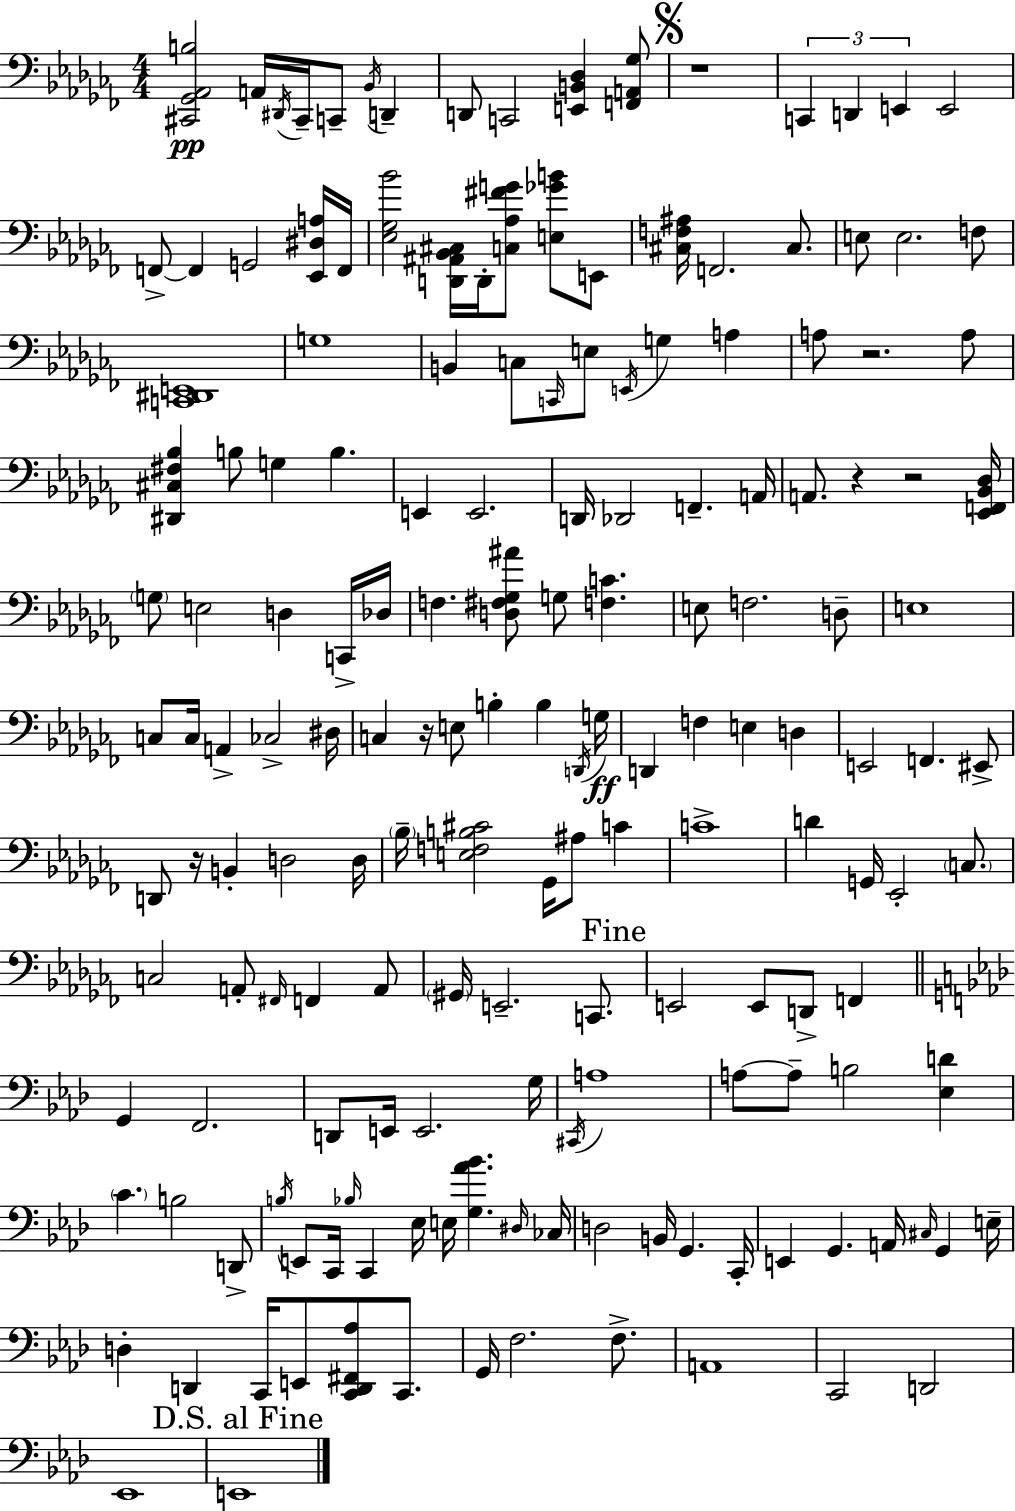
{
  \clef bass
  \numericTimeSignature
  \time 4/4
  \key aes \minor
  <cis, ges, aes, b>2\pp a,16 \acciaccatura { dis,16 } cis,16-- c,8-- \acciaccatura { bes,16 } d,4-- | d,8 c,2 <e, b, des>4 <f, a, ges>8 | \mark \markup { \musicglyph "scripts.segno" } r1 | \tuplet 3/2 { c,4 d,4 e,4 } e,2 | \break f,8->~ f,4 g,2 <ees, dis a>16 f,16 | <ees ges bes'>2 <d, ais, bes, cis>16 d,16-. <c aes fis' g'>8 <e ges' b'>8 e,8 | <cis f ais>16 f,2. cis8. | e8 e2. f8 | \break <c, dis, e,>1 | g1 | b,4 c8 \grace { c,16 } e8 \acciaccatura { e,16 } g4 a4 | a8 r2. a8 | \break <dis, cis fis bes>4 b8 g4 b4. | e,4 e,2. | d,16 des,2 f,4.-- a,16 | a,8. r4 r2 <ees, f, bes, des>16 | \break \parenthesize g8 e2 d4 c,16-> des16 | f4. <d fis ges ais'>8 g8 <f c'>4. | e8 f2. d8-- | e1 | \break c8 c16 a,4-> ces2-> dis16 | c4 r16 e8 b4-. b4 \acciaccatura { d,16 } g16\ff | d,4 f4 e4 d4 | e,2 f,4. eis,8-> | \break d,8 r16 b,4-. d2 d16 | \parenthesize bes16-- <e f b cis'>2 ges,16 ais8 c'4 | c'1-> | d'4 g,16 ees,2-. \parenthesize c8. | \break c2 a,8-. \grace { fis,16 } f,4 a,8 | \parenthesize gis,16 e,2.-- c,8. | \once \override Score.RehearsalMark.break-visibility = #begin-of-line-invisible \once \override Score.RehearsalMark.self-alignment-X = #RIGHT \mark "Fine" e,2 e,8 d,8-> f,4 | \bar "||" \break \key aes \major g,4 f,2. | d,8 e,16 e,2. g16 | \acciaccatura { cis,16 } a1 | a8~ a8-- b2 <ees d'>4 | \break \parenthesize c'4. b2 d,8-> | \acciaccatura { b16 } e,8 c,16 \grace { bes16 } c,4 ees16 e16 <g aes' bes'>4. \grace { dis16 } ces16 | d2 b,16 g,4. c,16-. | e,4 g,4. a,16 \grace { cis16 } g,4 e16-- | \break d4-. d,4 c,16 e,8 <c, d, fis, aes>8 c,8. | g,16 f2. f8.-> | a,1 | c,2 d,2 | \break ees,1 | e,1 | \once \override Score.RehearsalMark.break-visibility = #begin-of-line-invisible \once \override Score.RehearsalMark.self-alignment-X = #RIGHT \mark "D.S. al Fine" \bar "|."
}